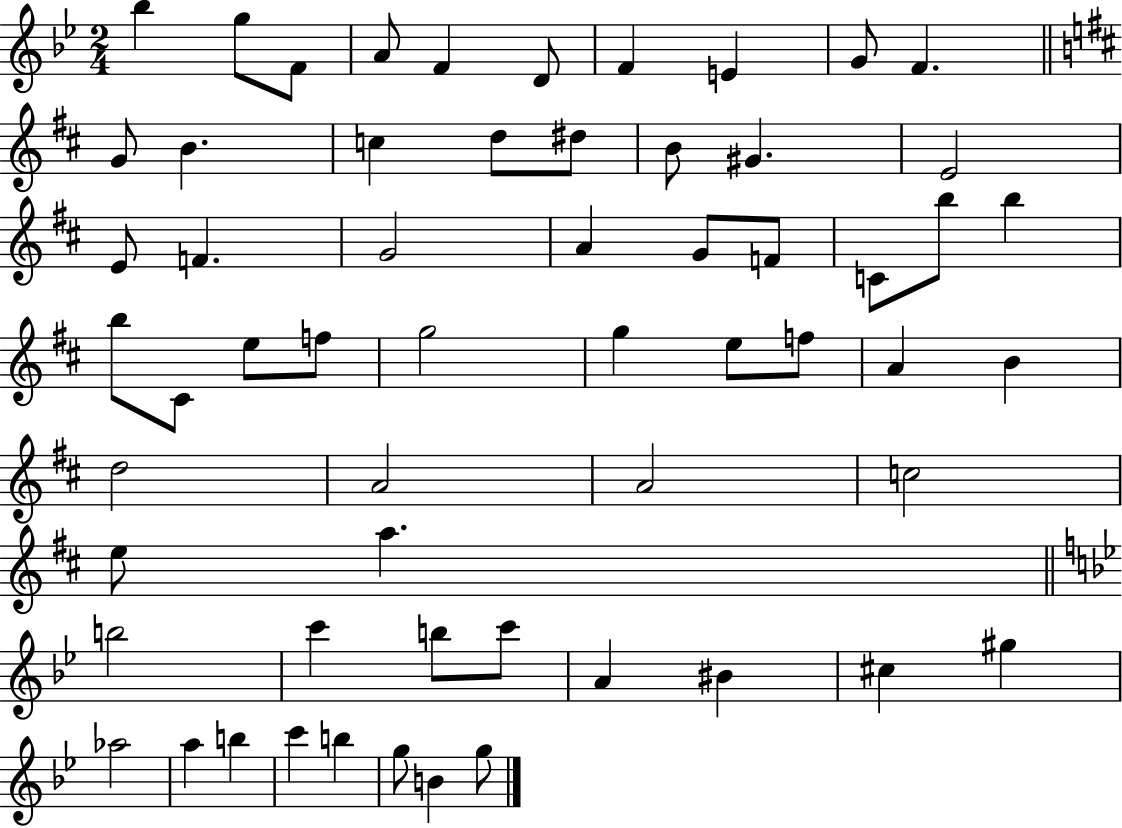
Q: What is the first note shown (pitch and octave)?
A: Bb5